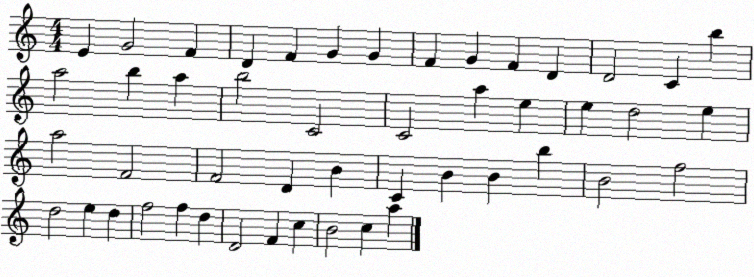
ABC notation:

X:1
T:
M:4/4
L:1/8
K:C
E2 G4 F2 | D2 F2 G2 G2 | F2 G2 F2 D2 | D4 C2 b2 |
a4 b2 a2 | b4 C4 | C4 a2 e2 | e2 d4 e2 |
a4 F4 | F4 D2 B2 | C2 B2 B2 b2 | B4 f4 |
d4 e2 d2 | f4 f2 d2 | D4 F2 c2 | B4 c2 a2 |]